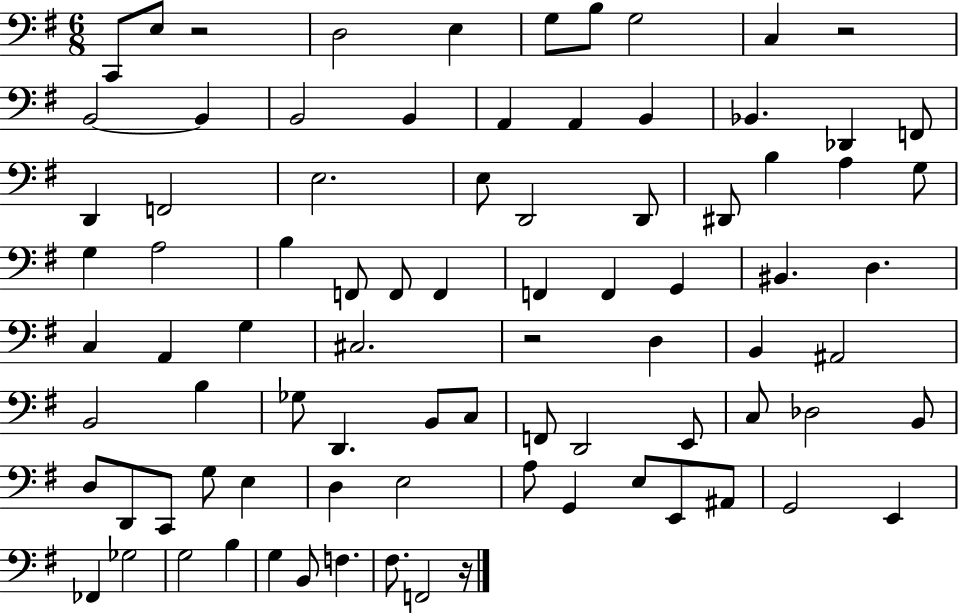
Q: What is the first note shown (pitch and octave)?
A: C2